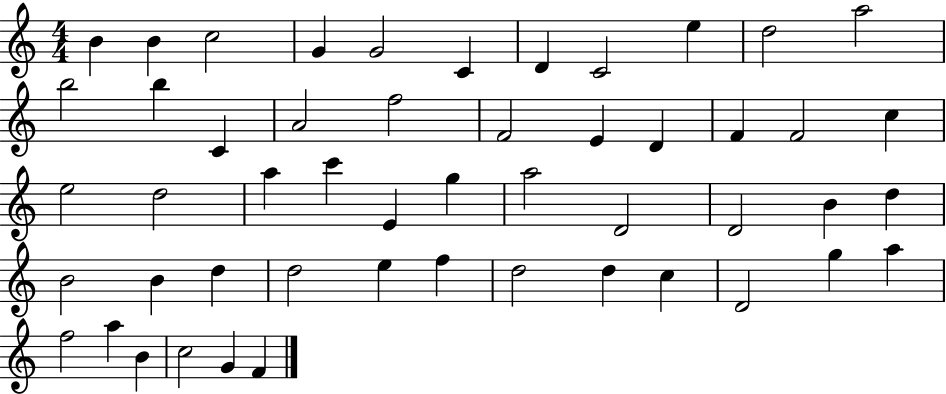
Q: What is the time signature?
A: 4/4